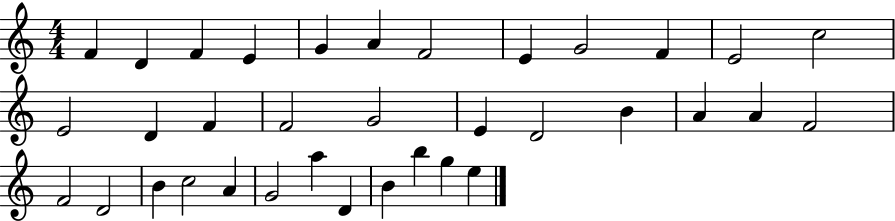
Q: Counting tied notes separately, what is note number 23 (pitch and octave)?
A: F4